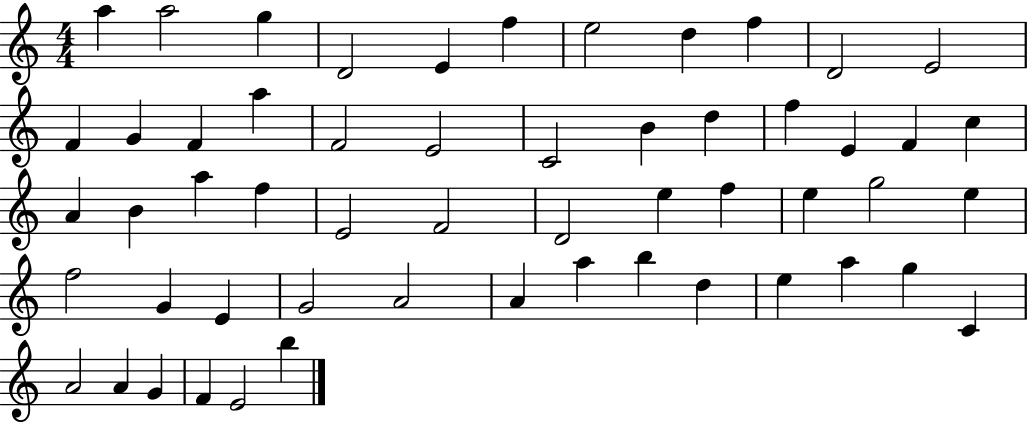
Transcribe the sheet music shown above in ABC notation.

X:1
T:
M:4/4
L:1/8
K:C
a2 a4 g2 | D4 E2 f2 | e4 d2 f2 | D4 E4 |
F2 G2 F2 a2 | F4 E4 | C4 B2 d2 | f2 E2 F2 c2 |
A2 B2 a2 f2 | E4 F4 | D4 e2 f2 | e2 g4 e2 |
f4 G2 E2 | G4 A4 | A2 a2 b2 d2 | e2 a2 g2 C2 |
A4 A2 G2 | F2 E4 b2 |]